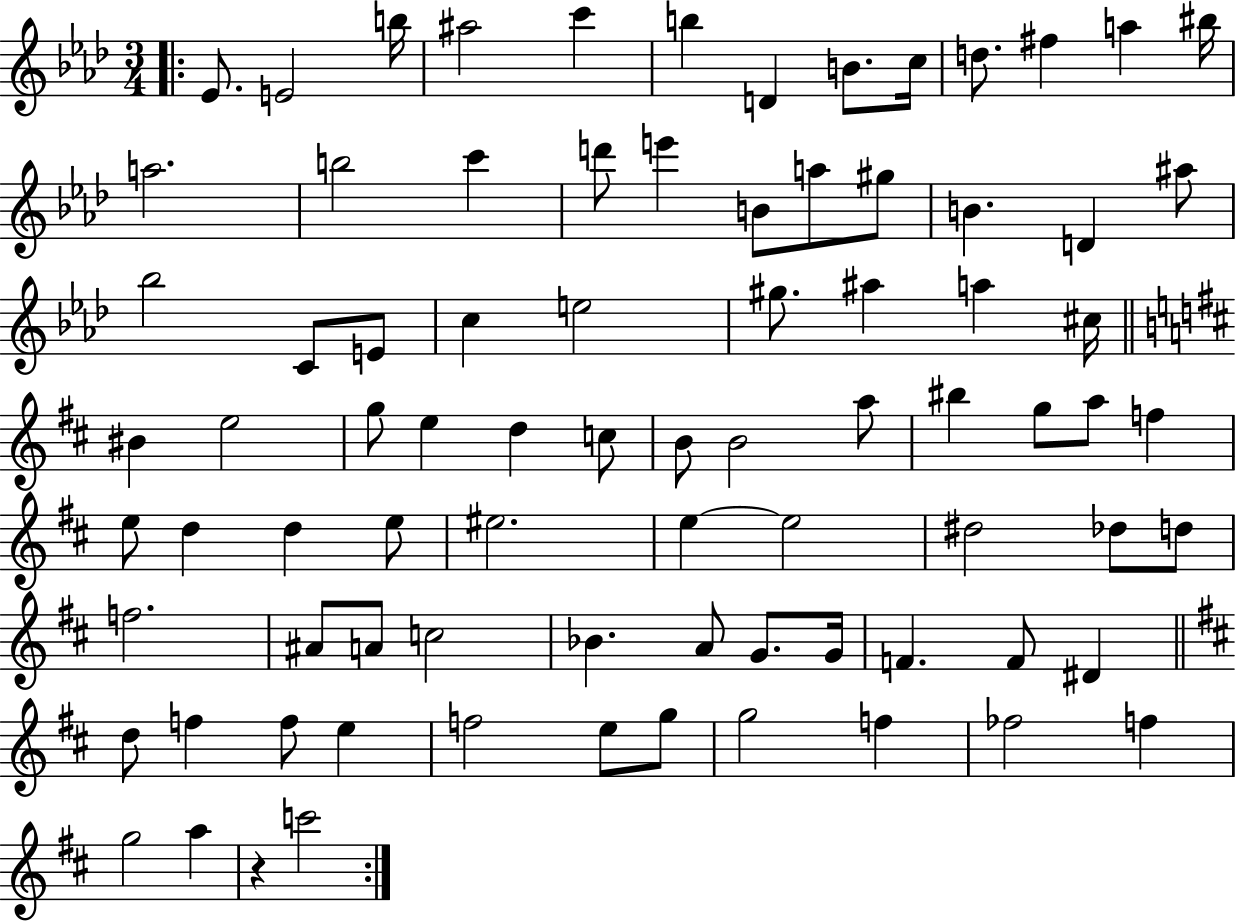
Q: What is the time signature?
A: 3/4